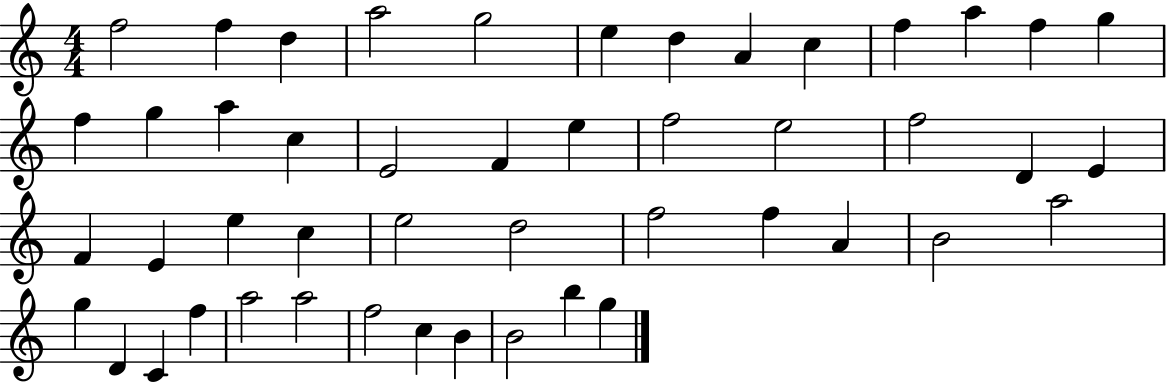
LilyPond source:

{
  \clef treble
  \numericTimeSignature
  \time 4/4
  \key c \major
  f''2 f''4 d''4 | a''2 g''2 | e''4 d''4 a'4 c''4 | f''4 a''4 f''4 g''4 | \break f''4 g''4 a''4 c''4 | e'2 f'4 e''4 | f''2 e''2 | f''2 d'4 e'4 | \break f'4 e'4 e''4 c''4 | e''2 d''2 | f''2 f''4 a'4 | b'2 a''2 | \break g''4 d'4 c'4 f''4 | a''2 a''2 | f''2 c''4 b'4 | b'2 b''4 g''4 | \break \bar "|."
}